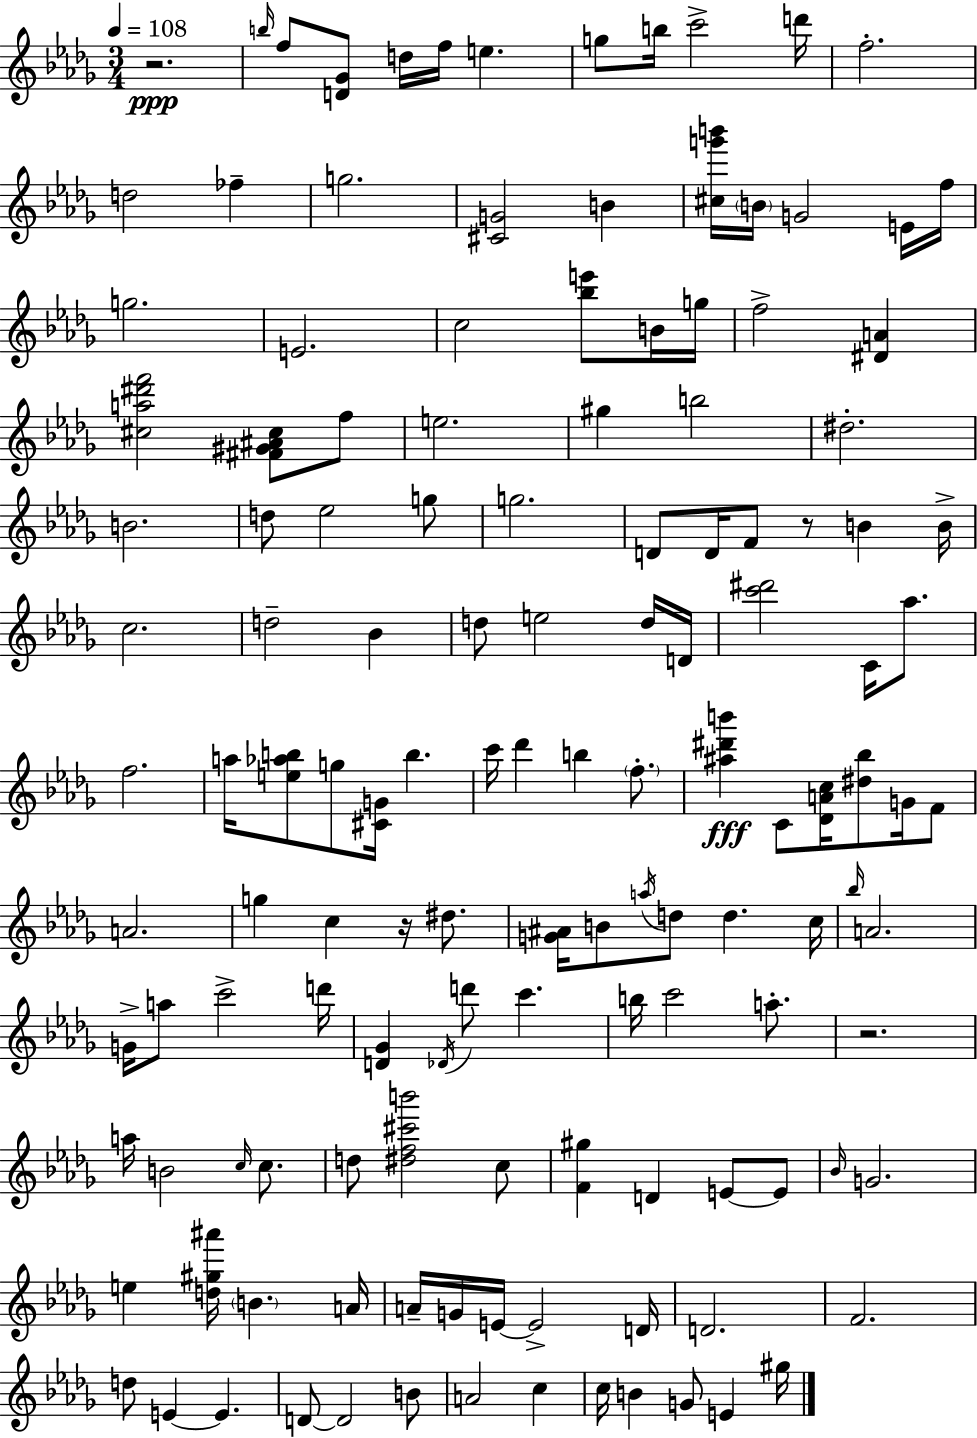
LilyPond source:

{
  \clef treble
  \numericTimeSignature
  \time 3/4
  \key bes \minor
  \tempo 4 = 108
  r2.\ppp | \grace { b''16 } f''8 <d' ges'>8 d''16 f''16 e''4. | g''8 b''16 c'''2-> d'''16 | f''2.-. | \break d''2 fes''4-- | g''2. | <cis' g'>2 b'4 | <cis'' g''' b'''>16 \parenthesize b'16 g'2 e'16 f''16 | \break g''2. | e'2. | c''2 <bes'' e'''>8 b'16 g''16 | f''2-> <dis' a'>4 | \break <cis'' a'' dis''' f'''>2 <fis' gis' ais' cis''>8 f''8 | e''2. | gis''4 b''2 | dis''2.-. | \break b'2. | d''8 ees''2 g''8 | g''2. | d'8 d'16 f'8 r8 b'4 b'16-> | \break c''2. | d''2-- bes'4 | d''8 e''2 d''16 d'16 | <c''' dis'''>2 c'16 aes''8. | \break f''2. | a''16 <e'' aes'' b''>8 g''8 <cis' g'>16 b''4. | c'''16 des'''4 b''4 \parenthesize f''8.-. | <ais'' dis''' b'''>4\fff c'8 <des' a' c''>16 <dis'' bes''>8 g'16 f'8 | \break a'2. | g''4 c''4 r16 dis''8. | <g' ais'>16 b'8 \acciaccatura { a''16 } d''8 d''4. c''16 | \grace { bes''16 } a'2. | \break g'16-> a''8 c'''2-> d'''16 | <d' ges'>4 \acciaccatura { des'16 } d'''8 c'''4. | b''16 c'''2 a''8.-. | r2. | \break a''16 b'2 \grace { c''16 } c''8. | d''8 <dis'' f'' cis''' b'''>2 c''8 | <f' gis''>4 d'4 e'8~ e'8 | \grace { bes'16 } g'2. | \break e''4 <d'' gis'' ais'''>16 \parenthesize b'4. a'16 | a'16-- g'16 e'16~ e'2-> d'16 | d'2. | f'2. | \break d''8 e'4~ e'4. | d'8~ d'2 b'8 | a'2 c''4 | c''16 b'4 g'8 e'4 gis''16 | \break \bar "|."
}